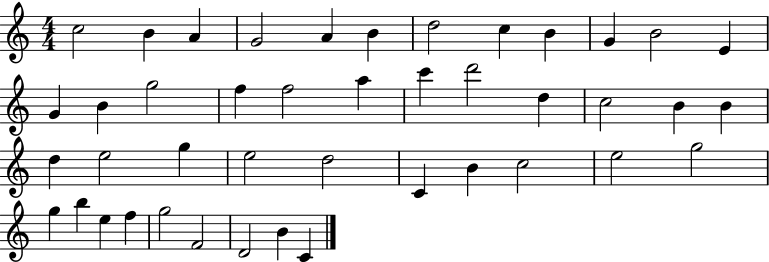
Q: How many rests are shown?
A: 0